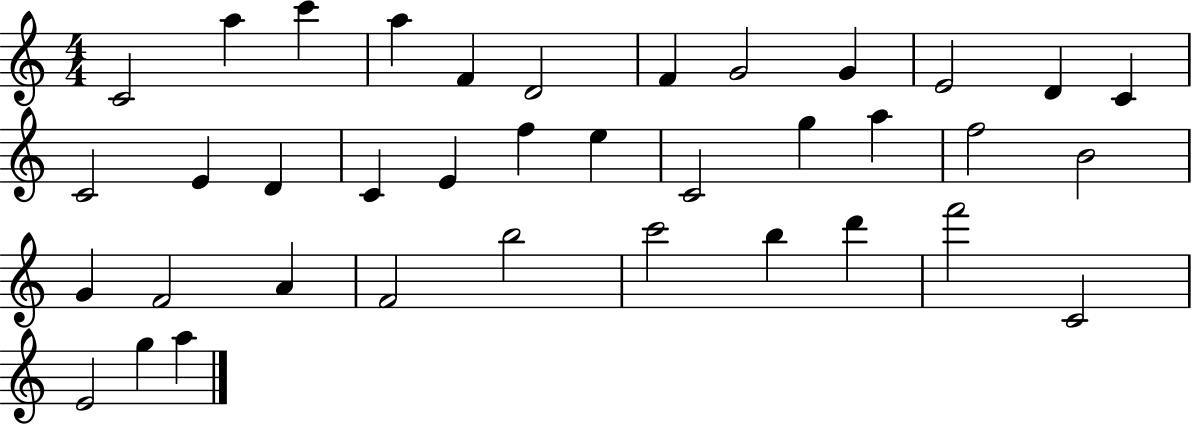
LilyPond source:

{
  \clef treble
  \numericTimeSignature
  \time 4/4
  \key c \major
  c'2 a''4 c'''4 | a''4 f'4 d'2 | f'4 g'2 g'4 | e'2 d'4 c'4 | \break c'2 e'4 d'4 | c'4 e'4 f''4 e''4 | c'2 g''4 a''4 | f''2 b'2 | \break g'4 f'2 a'4 | f'2 b''2 | c'''2 b''4 d'''4 | f'''2 c'2 | \break e'2 g''4 a''4 | \bar "|."
}